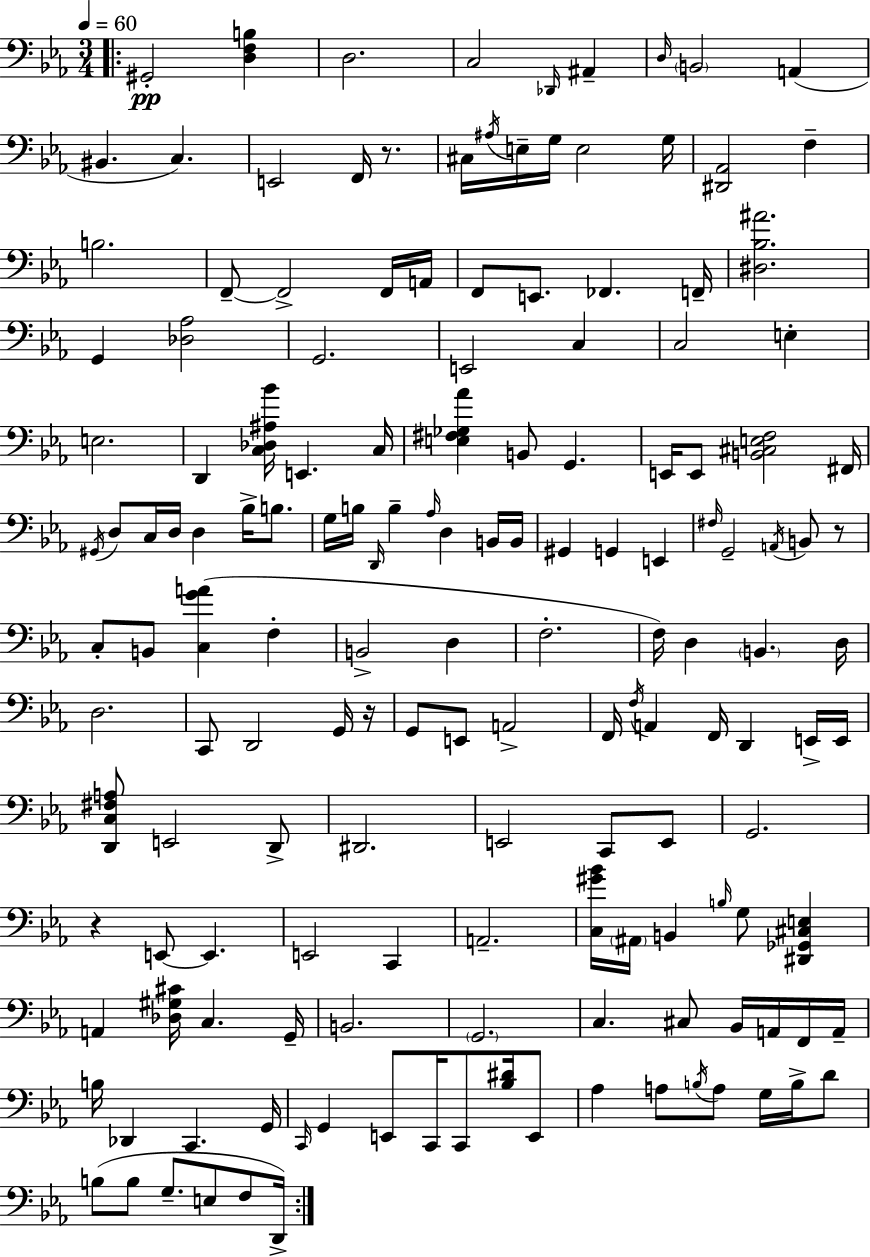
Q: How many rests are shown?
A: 4